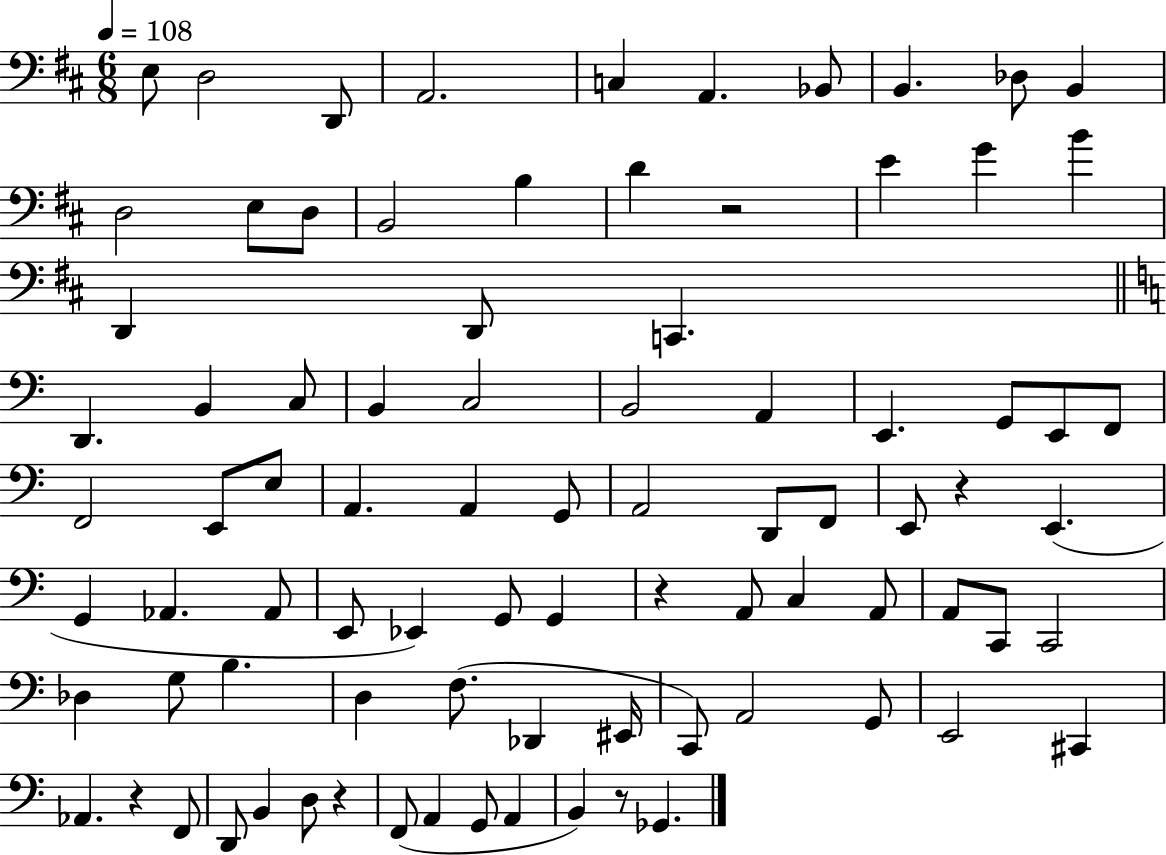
E3/e D3/h D2/e A2/h. C3/q A2/q. Bb2/e B2/q. Db3/e B2/q D3/h E3/e D3/e B2/h B3/q D4/q R/h E4/q G4/q B4/q D2/q D2/e C2/q. D2/q. B2/q C3/e B2/q C3/h B2/h A2/q E2/q. G2/e E2/e F2/e F2/h E2/e E3/e A2/q. A2/q G2/e A2/h D2/e F2/e E2/e R/q E2/q. G2/q Ab2/q. Ab2/e E2/e Eb2/q G2/e G2/q R/q A2/e C3/q A2/e A2/e C2/e C2/h Db3/q G3/e B3/q. D3/q F3/e. Db2/q E#2/s C2/e A2/h G2/e E2/h C#2/q Ab2/q. R/q F2/e D2/e B2/q D3/e R/q F2/e A2/q G2/e A2/q B2/q R/e Gb2/q.